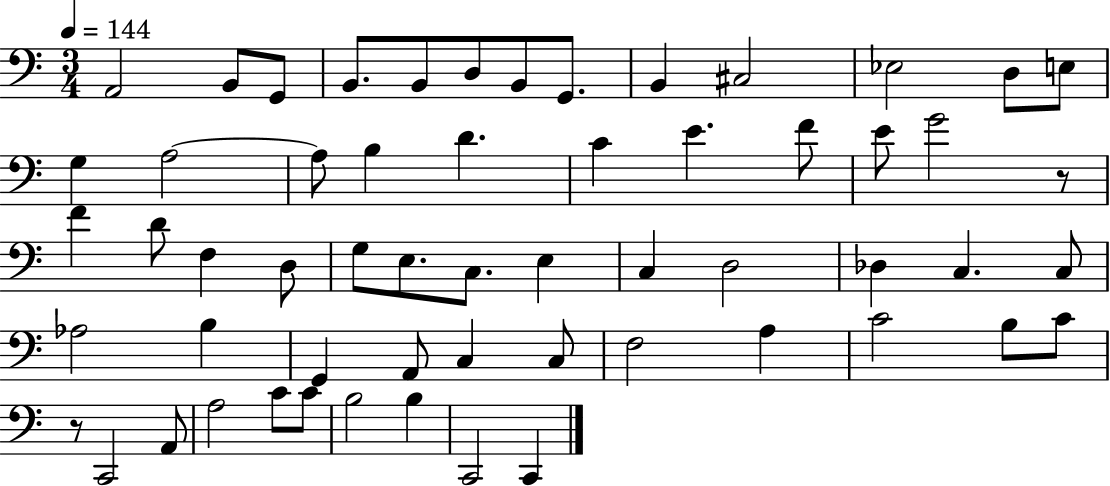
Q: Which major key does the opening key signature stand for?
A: C major